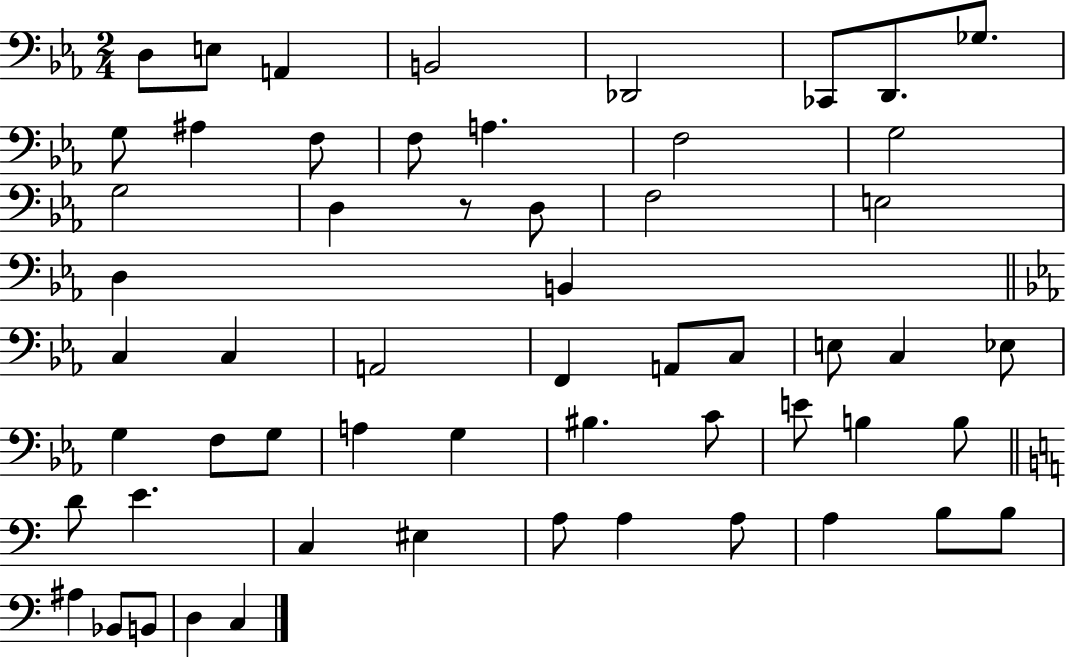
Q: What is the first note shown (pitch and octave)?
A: D3